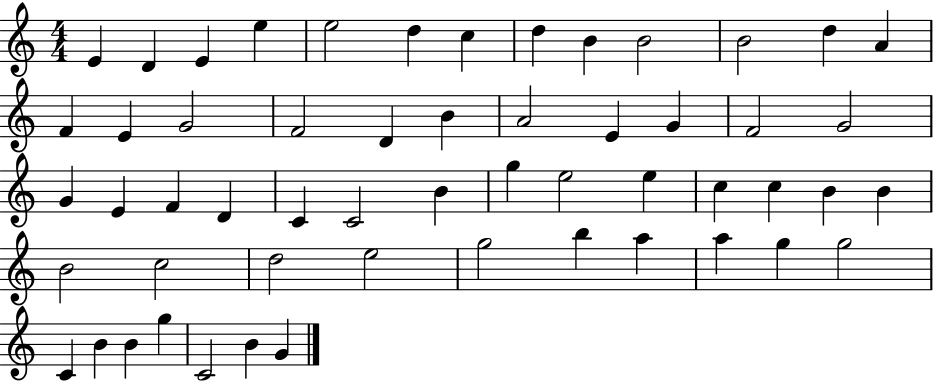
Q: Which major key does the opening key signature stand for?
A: C major